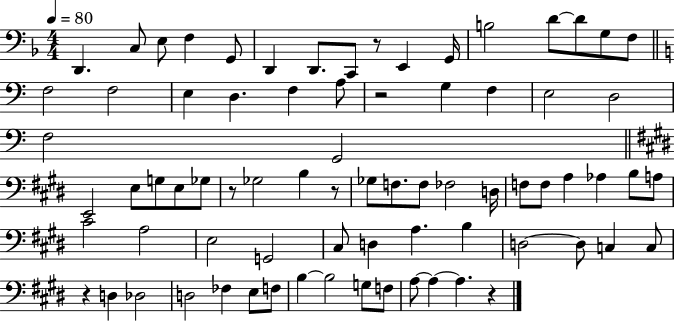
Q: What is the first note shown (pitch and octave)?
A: D2